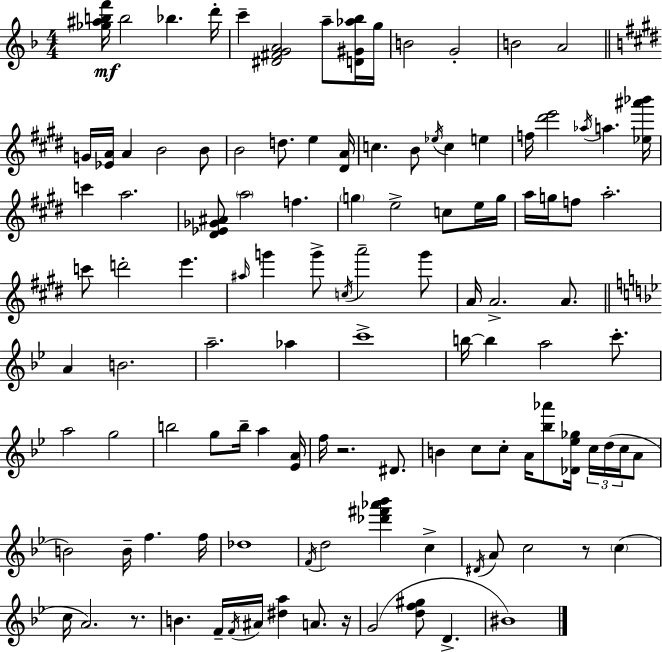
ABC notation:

X:1
T:
M:4/4
L:1/8
K:F
!mf![_g^a=bf']/2 =b4 _b3 .d'/2 | !tenuto!c'2 [^D^FGA]4 !tenuto!a [=D^G_ab]/2 =g/2 | =B4 .G4 | =B4 A4 ||
K:E
=G/2 [_EA]/2 A2 B4 B | B4 =d3/2 e2 [^DA]/2 | =c3 B {/_e/2} =c2 =e2 | =f/2 [d'e']4 {/_a/2} =a3 [_e^a'_b']/2 |
=c'2 a6 | [D_E_G^A] =a4 =f3 | =g2 !accent!e4 =c e/2 =g/2 | a/2 =g/2 =f .a6 |
=c' .=d'4 e'3 | {^a/2} =g'2 !accent!=g' {/=c/2} !tenuto!=a'4 =g' | A/2 !accent!A6 A3/2 ||
K:Bb
A2 =B6 | !tenuto!a6 _a2 | !accent!c'8 | =b/2- =b2 a4 .c'3/2 |
a4 g4 | =b4 g !tenuto!=b/2 a2 [EA]/2 | f/2 z6 ^D3/2 | =B2 c .c A/2 [_b_a'] [_De_g]/2 (3c/2 (=d/2 c/2 =A |
=B4) !tenuto!=B/2 f3 f/2 | _d8 | {/F/2} d4 [_d'^f'_a'b']2 !accent!c2 | {/^D/2} A c4 z (c2 |
c/2 A6) z3/2 | =B3 !tenuto!F/2 {/F/2} ^A/2 [^d=a]2 =A3/2 z/2 | (G4 [df^g] !accent!D3 | ^B8) |]